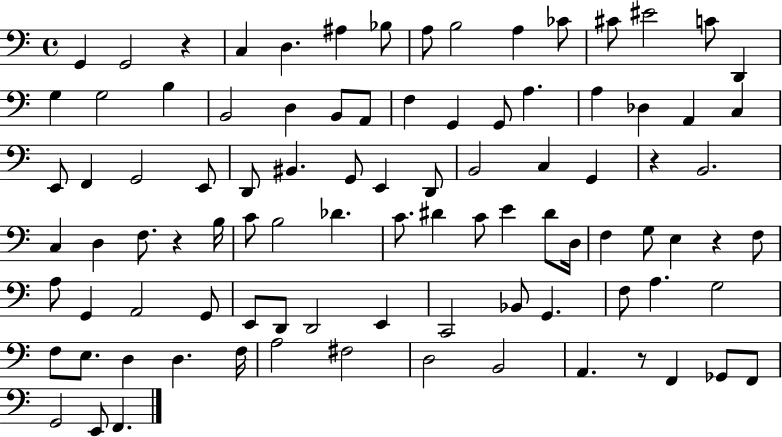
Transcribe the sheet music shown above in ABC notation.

X:1
T:
M:C
L:1/8
K:C clef=bass
G,,2 G,,4 z2 | C,2 D,3 ^A,2 _B, | A, B,4 A,2 _C | ^C ^E4 =C D,,2 |
G,2 G,4 B,2 | B,,4 D,2 B,, A,, | F,2 G,,2 G,, A,3 | A,2 _D,2 A,,2 C,2 |
E,, F,,2 G,,4 E,, | D,, ^B,,3 G,, E,,2 D,, | B,,4 C,2 G,,2 | z2 B,,6 |
C,2 D,2 F,3/2 z2 B,/2 | C B,4 _D3 | C3/2 ^D2 C E2 ^D =D,/2 | F,2 G, E,2 z2 F, |
A, G,,2 A,,4 G,, | E,, D,, D,,4 E,,2 | C,,4 _B,, G,,3 | F, A,3 G,4 |
F, E,3/2 D,2 D,3 F,/2 | A,4 ^F,4 | D,4 B,,4 | A,,3 z F,,2 _G,, F,, |
G,,4 E,, F,,3 |]